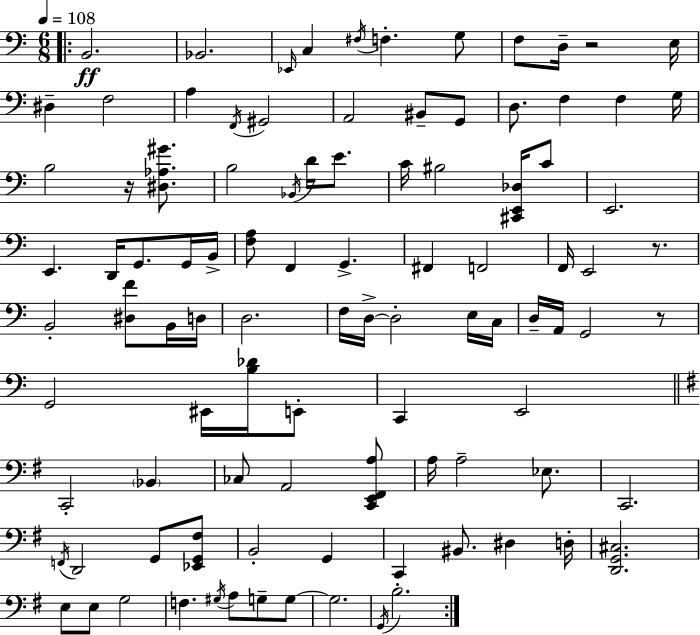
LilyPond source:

{
  \clef bass
  \numericTimeSignature
  \time 6/8
  \key c \major
  \tempo 4 = 108
  \repeat volta 2 { \bar ".|:" b,2.\ff | bes,2. | \grace { ees,16 } c4 \acciaccatura { fis16 } f4.-. g8 | f8 d16-- r2 e16 | \break dis4-- f2 | a4 \acciaccatura { f,16 } gis,2 | a,2 bis,8-- g,8 | d8. f4 f4 g16 | \break b2 r16 <dis aes gis'>8. | b2 \acciaccatura { bes,16 } d'16 e'8. | c'16 bis2 <cis, e, des>16 c'8 | e,2. | \break e,4. d,16 g,8. g,16 b,16-> | <f a>8 f,4 g,4.-> | fis,4 f,2 | f,16 e,2 r8. | \break b,2-. <dis f'>8 b,16 d16 | d2. | f16 d16->~ d2-. e16 c16 | d16-- a,16 g,2 r8 | \break g,2 eis,16 <b des'>16 e,8-. | c,4 e,2 | \bar "||" \break \key e \minor c,2-. \parenthesize bes,4 | ces8 a,2 <c, e, fis, a>8 | a16 a2-- ees8. | c,2. | \break \acciaccatura { f,16 } d,2 g,8 <ees, g, fis>8 | b,2-. g,4 | c,4 bis,8. dis4 d16-. | <d, g, cis>2. | \break e8 e8 g2 | f4. \acciaccatura { gis16 } a8 g8-- g8~ | g2. | \acciaccatura { g,16 } b2.-. | \break }
}